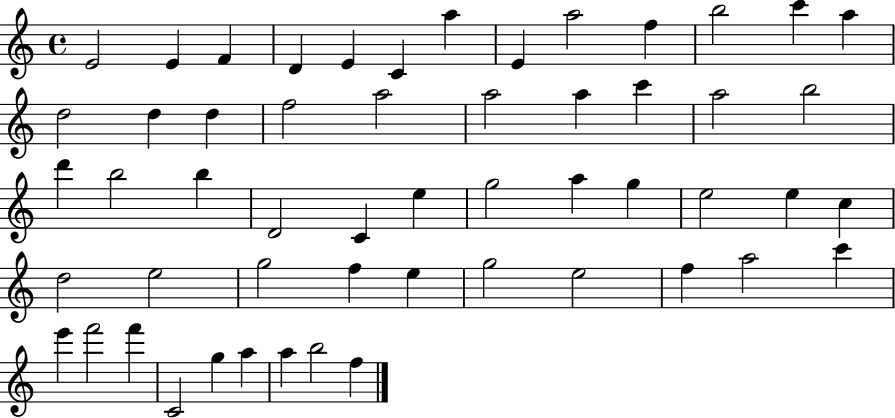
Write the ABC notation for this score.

X:1
T:
M:C
L:1/8
K:C
E4 E2 F2 | D2 E2 C2 a2 | E2 a4 f2 | b4 c'2 a2 |
d4 d2 d2 | f4 a4 | a4 a2 c'2 | a4 b4 |
d'2 b4 b2 | D4 C2 e2 | g4 a2 g2 | e4 e2 c2 |
d4 e4 | g4 f2 e2 | g4 e4 | f2 a4 c'2 |
e'2 f'4 f'2 | C4 g2 a2 | a2 b4 f2 |]